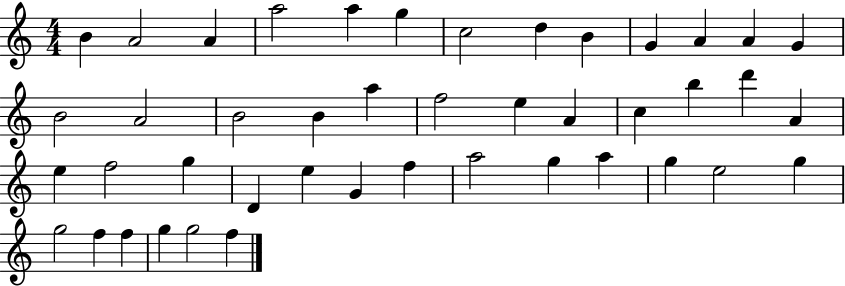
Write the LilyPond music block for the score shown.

{
  \clef treble
  \numericTimeSignature
  \time 4/4
  \key c \major
  b'4 a'2 a'4 | a''2 a''4 g''4 | c''2 d''4 b'4 | g'4 a'4 a'4 g'4 | \break b'2 a'2 | b'2 b'4 a''4 | f''2 e''4 a'4 | c''4 b''4 d'''4 a'4 | \break e''4 f''2 g''4 | d'4 e''4 g'4 f''4 | a''2 g''4 a''4 | g''4 e''2 g''4 | \break g''2 f''4 f''4 | g''4 g''2 f''4 | \bar "|."
}